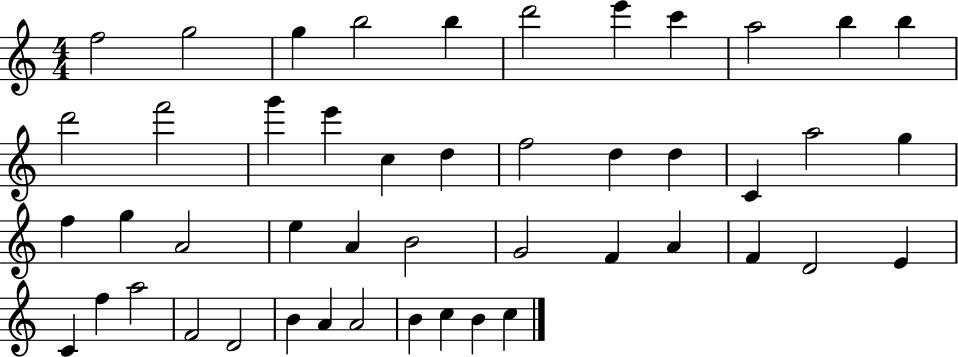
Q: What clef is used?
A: treble